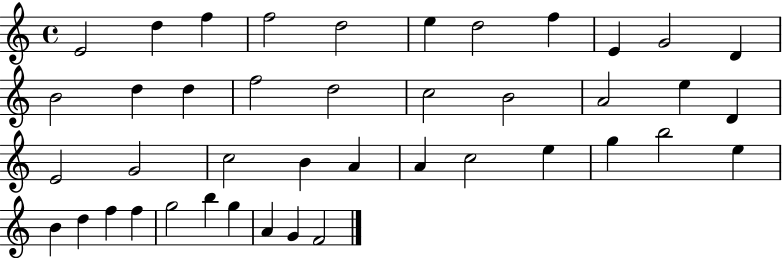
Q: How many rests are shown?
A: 0